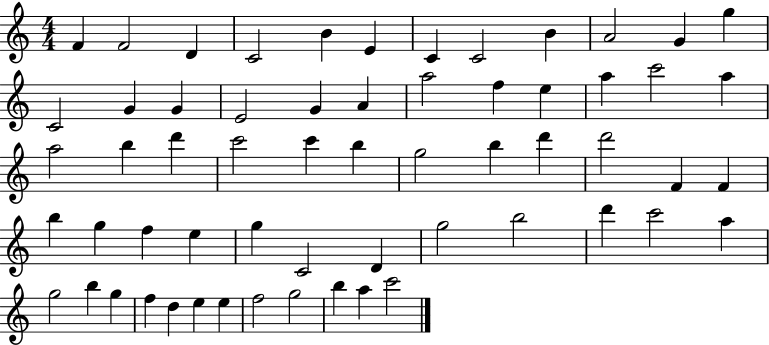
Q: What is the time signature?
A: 4/4